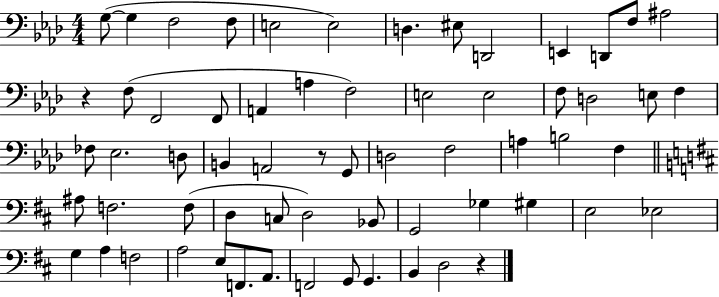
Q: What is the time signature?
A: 4/4